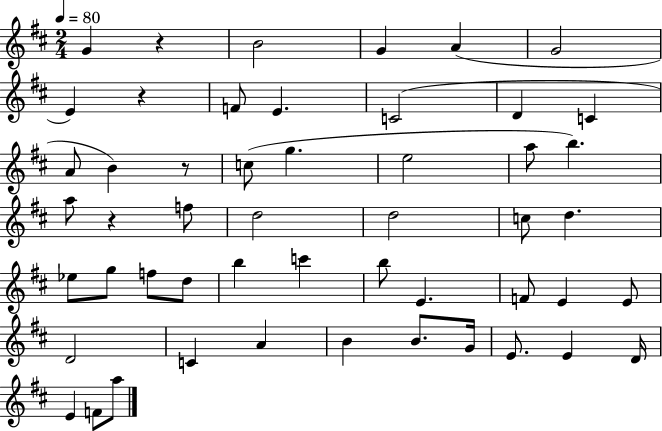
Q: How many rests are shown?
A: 4